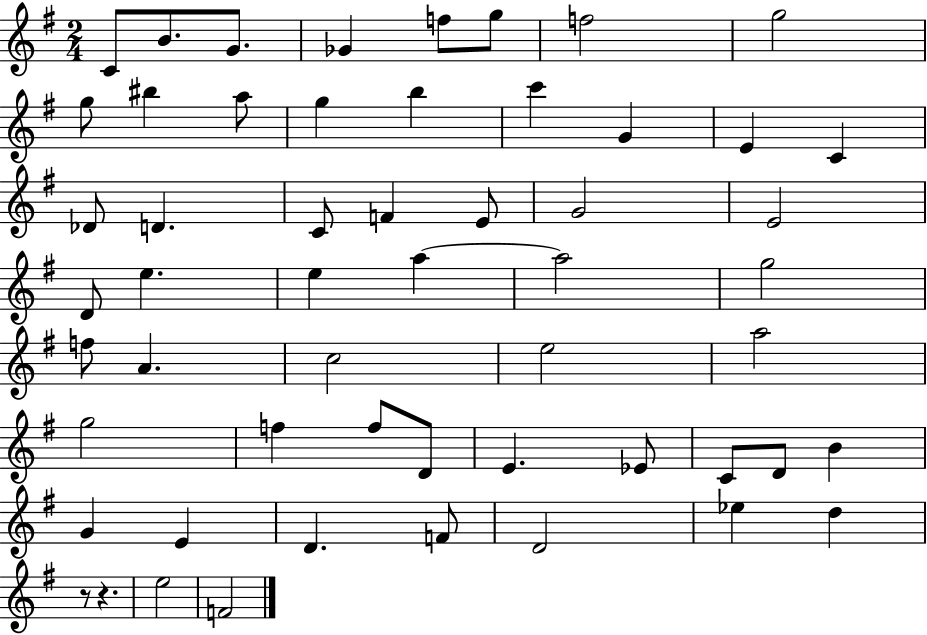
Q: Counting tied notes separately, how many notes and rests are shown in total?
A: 55